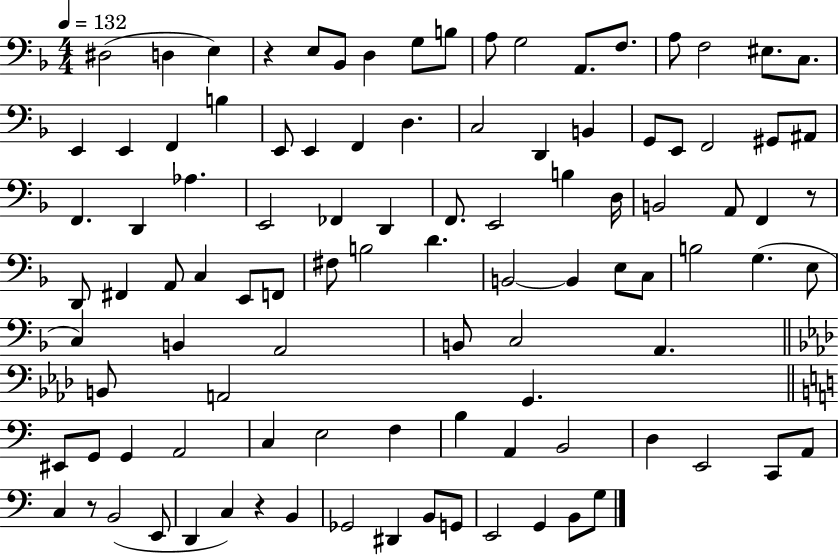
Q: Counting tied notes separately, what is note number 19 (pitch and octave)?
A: F2